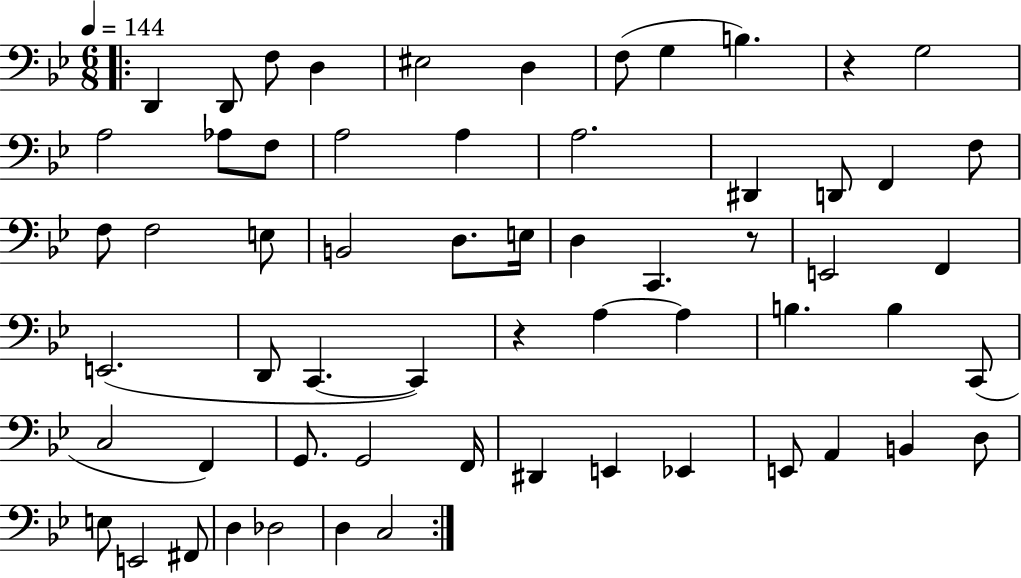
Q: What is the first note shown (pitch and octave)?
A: D2